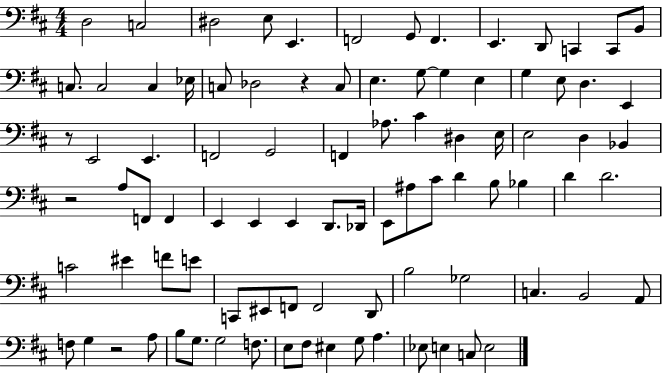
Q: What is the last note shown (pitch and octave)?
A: E3